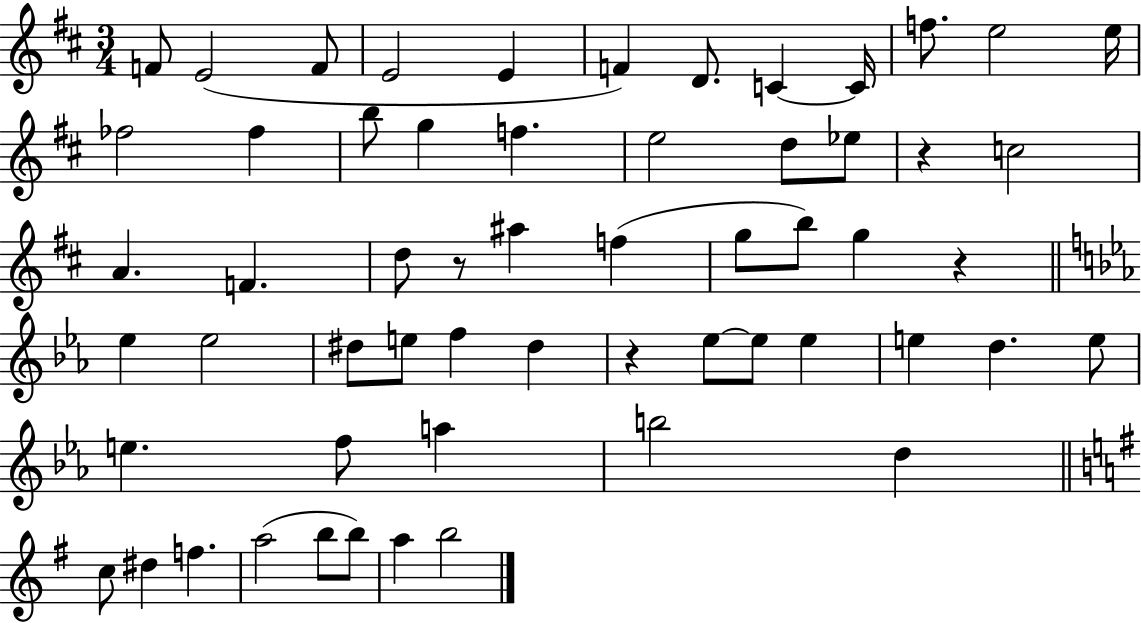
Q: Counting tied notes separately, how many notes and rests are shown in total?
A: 58